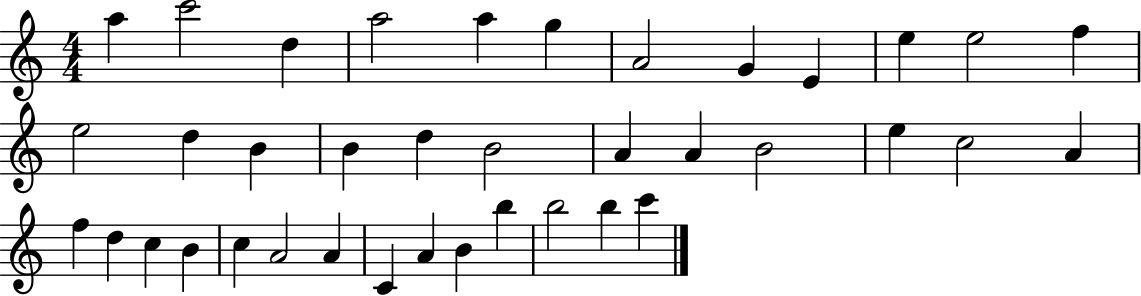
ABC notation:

X:1
T:
M:4/4
L:1/8
K:C
a2 c'4 d2 | a4 a2 g2 | A4 G2 E2 | e2 e4 f2 |
e4 d2 B2 | B2 d2 B4 | A2 A2 B4 | e2 c4 A2 |
f2 d2 c2 B2 | c2 A4 A2 | C2 A2 B2 b2 | b4 b2 c'2 |]